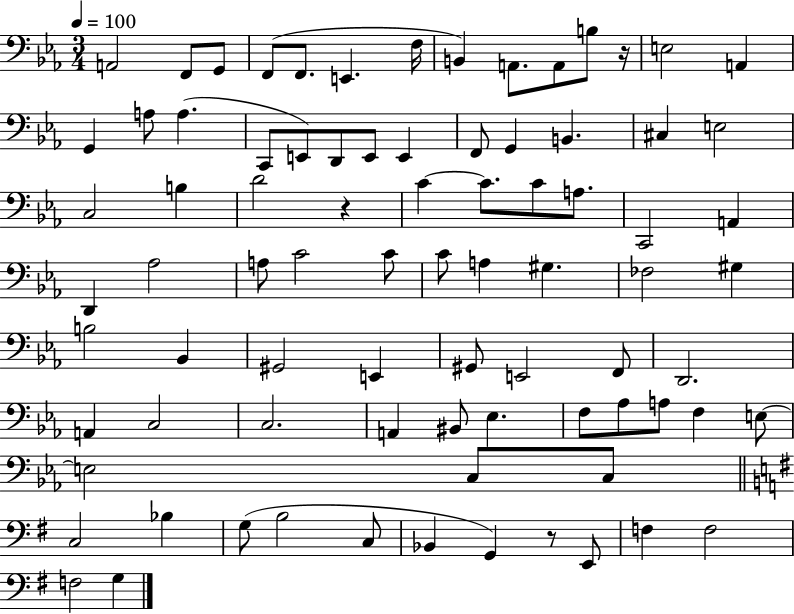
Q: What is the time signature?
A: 3/4